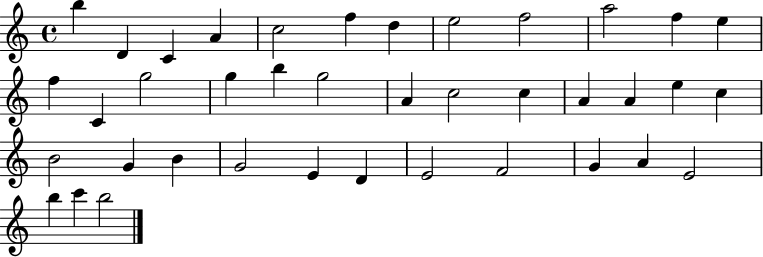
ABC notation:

X:1
T:
M:C
L:1/8
K:C
b2 D2 C2 A2 | c4 f2 d2 | e4 f4 | a4 f2 e2 |
f2 C2 g4 | g2 b2 g4 | A2 c4 c2 | A2 A2 e2 c2 |
B4 G2 B2 | G4 E2 D2 | E4 F4 | G2 A2 E4 |
b2 c'2 b4 |]